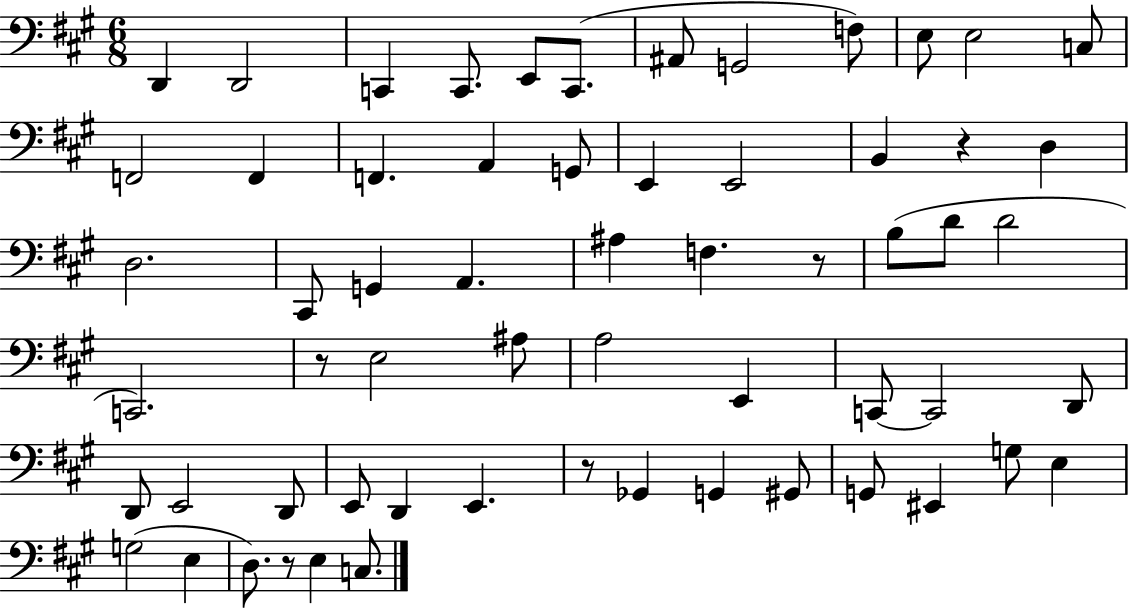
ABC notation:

X:1
T:
M:6/8
L:1/8
K:A clef=bass
D,,2 D,,4 | =C,,2 =C,,3/2 E,, (=C,,3/2 | ^A,, =G,,4 =F,) | E, E,4 =C, |
=F,,4 =F,,2 | =F,,3 A,,2 =G,, | E,,2 E,,4 | B,,2 z2 D,2 |
D,6 | C,, =G,,2 A,,3 | ^A,2 =F,3 z | (B, D D4 |
=C,,6) | z E,4 ^A, | A,4 E,,2 | =C,,- =C,,4 D,, |
D,, E,,4 D,, | E,, D,,2 E,,3 | z _G,,2 =G,,2 ^G,, | =G,, ^E,,2 =G, =E,2 |
(=G,4 E,2 | D,3/2) z E,2 =C,3/2 |]